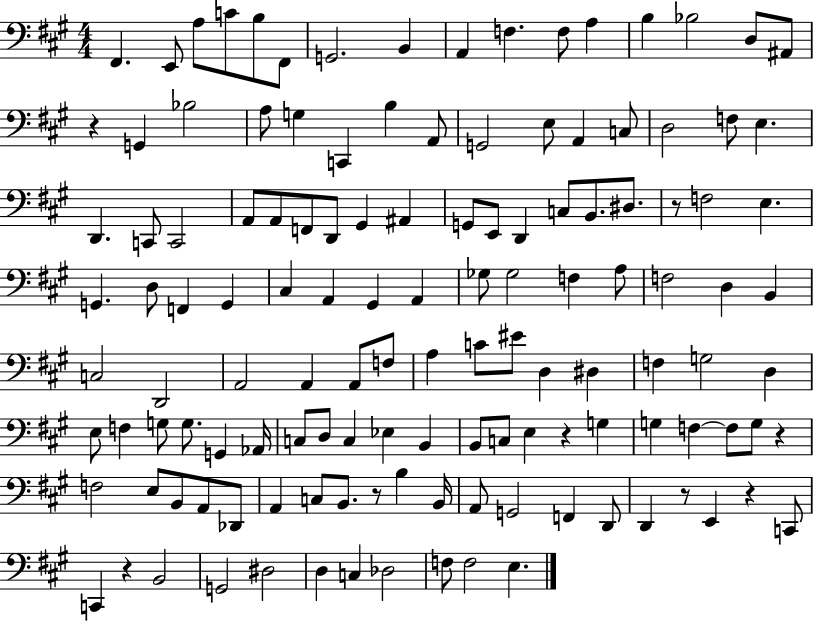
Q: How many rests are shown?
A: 8